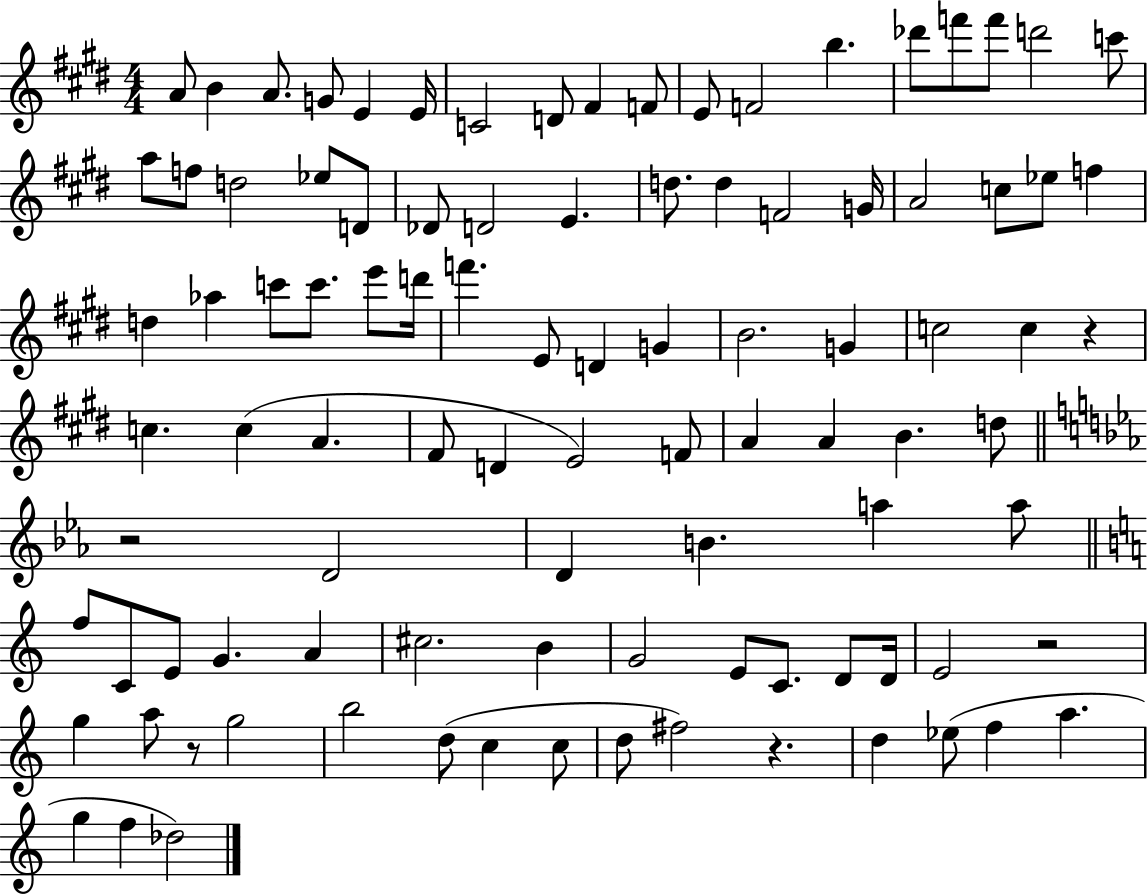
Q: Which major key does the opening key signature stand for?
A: E major